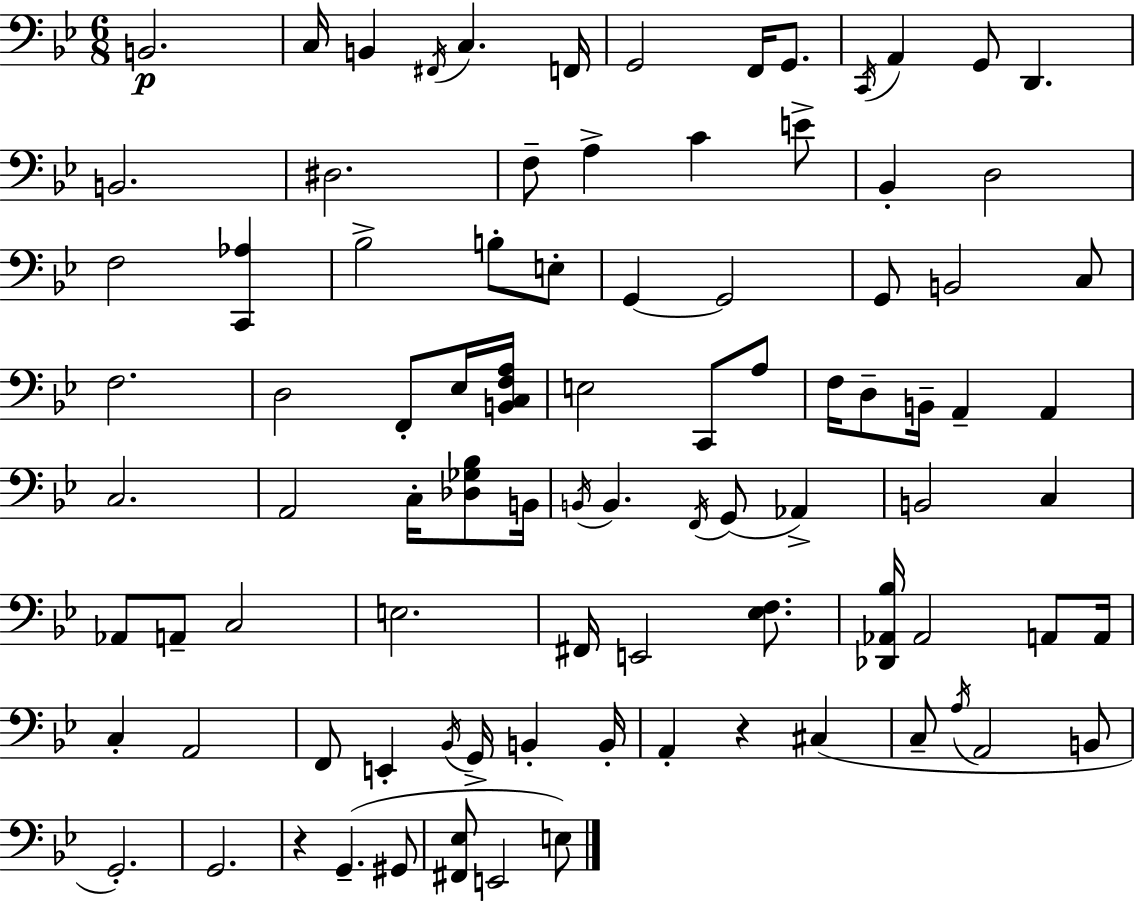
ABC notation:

X:1
T:
M:6/8
L:1/8
K:Gm clef=bass
!p!=B,,6 | C,/2 =B,,2 {/^F,,/2} C,3 =F,,/2 | G,,4 F,,/2 G,,3/2 | {/C,,/2} A,,2 G,, D,,3 |
=B,,6 | ^D,6 | !tenuto!F, !accent!A,2 C2 !accent!=E | .B,,2 D,4 |
F,4 [C,,_A,]2 | !accent!B,4 .=B, .=E, | G,,2- G,,4 | G,, =B,,4 C, |
F,6 | D,4 .F,, E,/2 [=B,,C,F,A,]/2 | =E,4 C,, A, | F,/2 !tenuto!D, !tenuto!=B,,/2 !tenuto!A,,2 A,,2 |
C,6 | A,,4 .C,/2 [_D,_G,B,] =B,,/2 | {/=B,,/2} =B,,3 {/F,,/2} (G,, !accent!_A,,2) | =B,,4 C,2 |
_A,, !tenuto!=A,, C,4 | =E,6 | ^F,,/2 =E,,4 [_E,=F,]3/2 | [_D,,_A,,B,]/2 _A,,4 =A,, =A,,/2 |
.C,2 A,,4 | F,, .=E,,2 {/B,,/2} !accent!G,,/2 .=B,,2 .=B,,/2 | .A,,2 z2 (^C,2 | !tenuto!C, {/A,/2} A,,4 =B,, |
.G,,6) | G,,6 | z2 (!tenuto!G,,3 ^G,, | [^F,,E,] =E,,4 =E,) |]